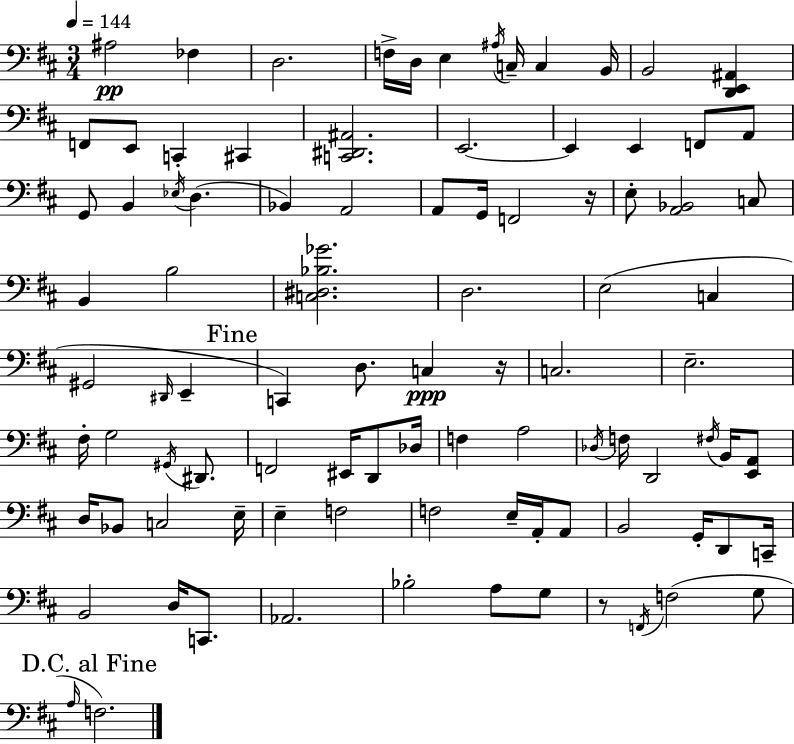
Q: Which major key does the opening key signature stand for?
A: D major